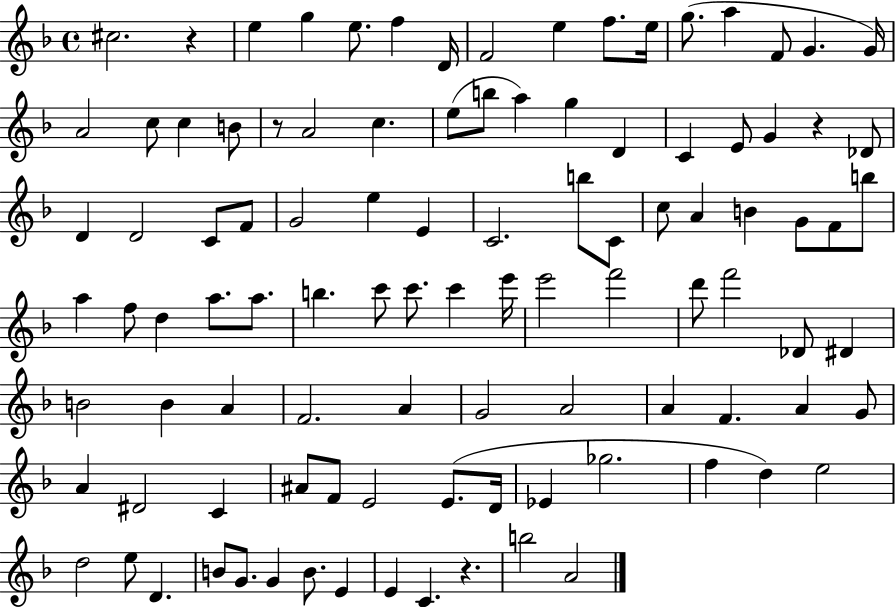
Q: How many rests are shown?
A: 4